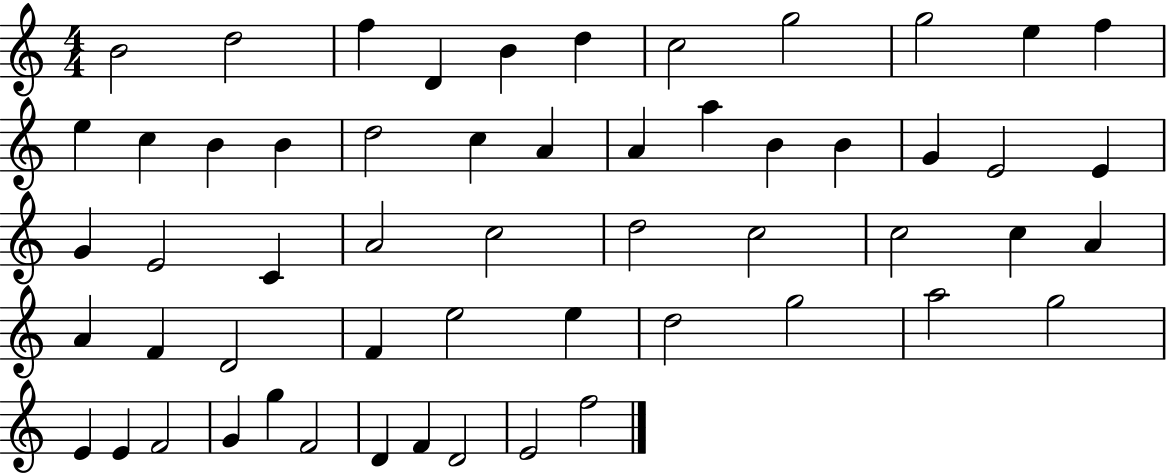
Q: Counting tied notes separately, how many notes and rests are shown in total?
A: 56